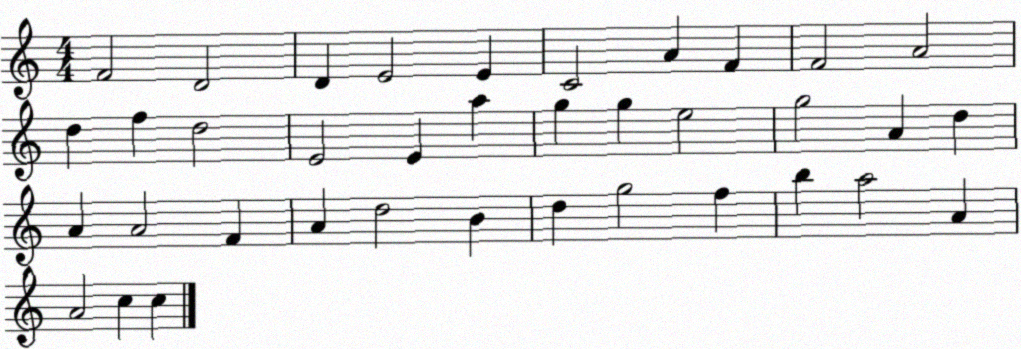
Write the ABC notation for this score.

X:1
T:
M:4/4
L:1/8
K:C
F4 D4 | D2 E4 E2 | C4 A2 F2 | F4 A4 |
d2 f2 d4 | E4 E2 a2 | g2 g2 e4 | g4 A2 d2 |
A2 A4 F2 | A2 d4 B2 | d2 g4 f2 | b2 a4 A2 |
A4 c2 c2 |]